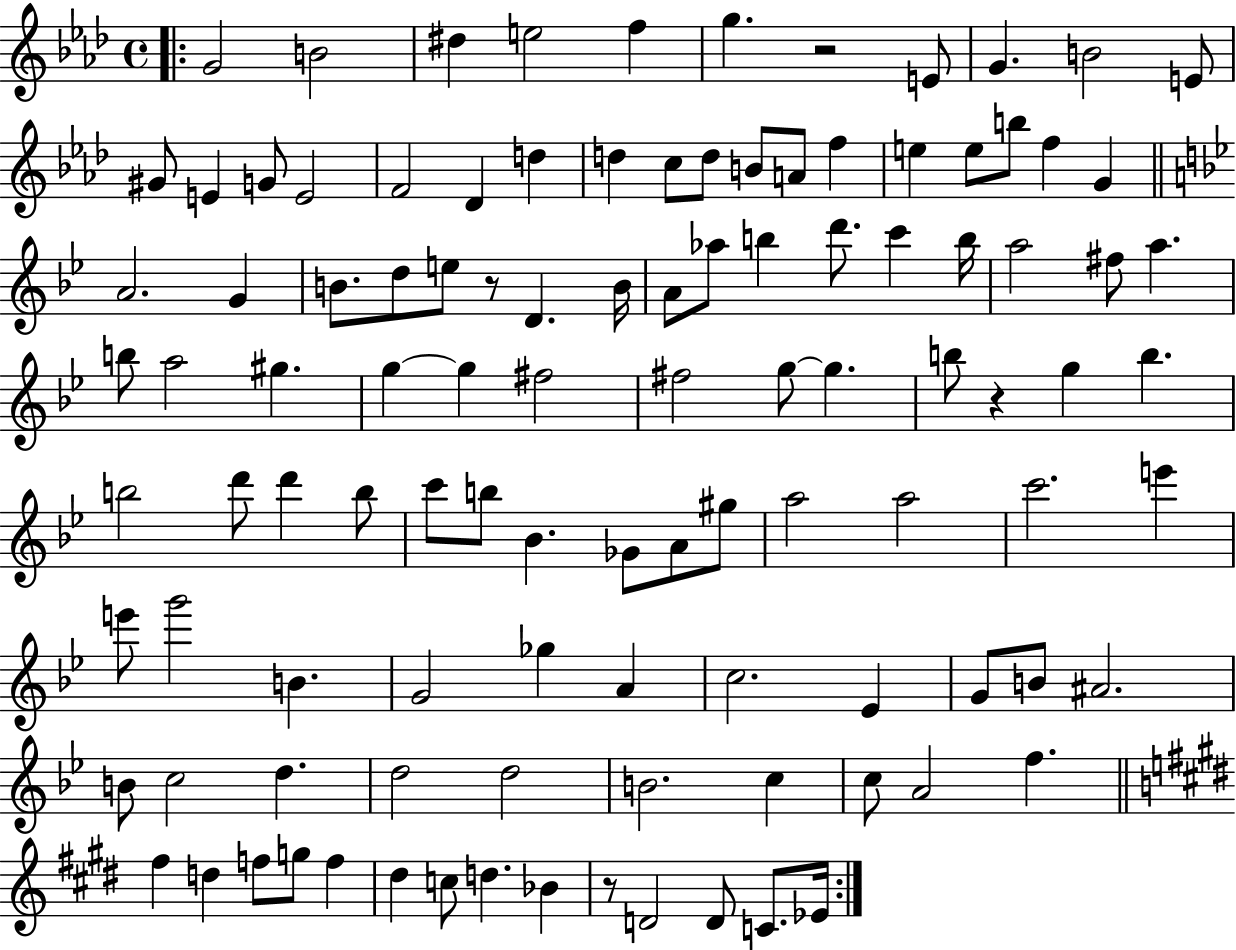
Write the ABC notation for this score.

X:1
T:
M:C
L:1/8
K:Ab
|: G4 =B4 | ^d2 =e4 f2 | g3 z4 =E | G3 =B4 =E |
^G =E2 =G =E4 | F4 D2 =d2 | =d2 c =d =B =A f2 | =e2 =e =b f2 G2 ||
K:Gm
A6 G2 | =B3/2 d =e z D3 =B/2 | A _a =b2 d'3/2 c'2 =b/2 | a4 ^f a3 |
=b a4 ^g3 | g2- g2 ^f4 | ^f4 g- g3 | =b z2 g2 =b3 |
=b4 d' d'2 =b | c' =b _B3 _G A ^g | a4 a4 | c'6 =e'2 |
=e' g'4 =B3 | G4 _g2 A2 | c6 E2 | G =B ^A6 |
=B c4 d3 | d4 d4 | =B6 c2 | c A4 f3 ||
K:E
f2 =d2 =f =g =f2 | d2 =c =d3 _B2 | z =D4 =D =C3/2 _E/2 :|